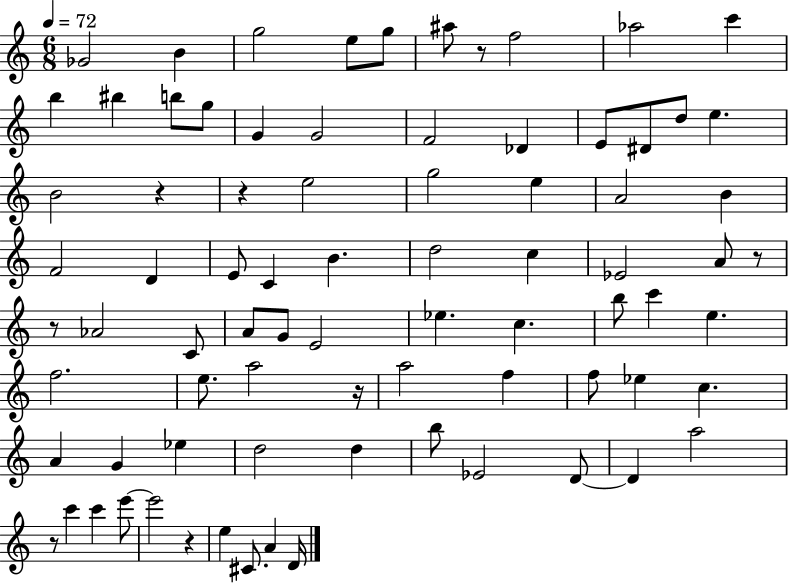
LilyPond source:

{
  \clef treble
  \numericTimeSignature
  \time 6/8
  \key c \major
  \tempo 4 = 72
  ges'2 b'4 | g''2 e''8 g''8 | ais''8 r8 f''2 | aes''2 c'''4 | \break b''4 bis''4 b''8 g''8 | g'4 g'2 | f'2 des'4 | e'8 dis'8 d''8 e''4. | \break b'2 r4 | r4 e''2 | g''2 e''4 | a'2 b'4 | \break f'2 d'4 | e'8 c'4 b'4. | d''2 c''4 | ees'2 a'8 r8 | \break r8 aes'2 c'8 | a'8 g'8 e'2 | ees''4. c''4. | b''8 c'''4 e''4. | \break f''2. | e''8. a''2 r16 | a''2 f''4 | f''8 ees''4 c''4. | \break a'4 g'4 ees''4 | d''2 d''4 | b''8 ees'2 d'8~ | d'4 a''2 | \break r8 c'''4 c'''4 e'''8~ | e'''2 r4 | e''4 cis'8. a'4 d'16 | \bar "|."
}